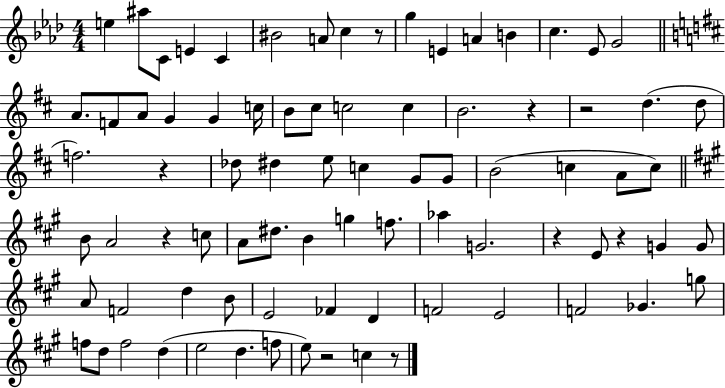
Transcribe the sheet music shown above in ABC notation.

X:1
T:
M:4/4
L:1/8
K:Ab
=e2 ^a C =E2 C2 | ^B4 =A c2 z | g2 =E2 =A2 =B2 | c3 E G4 ||
K:D
A3/2 =F A G2 G2 =c/2 | B c =c4 =c2 | B6 z2 | z4 (d3 d |
=f6) z2 | _d ^d2 e =c2 G G | (B4 =c2 A =c) ||
K:A
B A4 z2 =c | A ^d3/2 B2 =g2 =f3/2 | _a2 =G6 | z2 E z2 =G2 =G |
A =F4 d2 B | E4 _F2 D2 | =F4 E4 | =F4 _G3 =g |
=f d =f4 (d2 | e4 d3 =f | e) z4 =c2 z |]